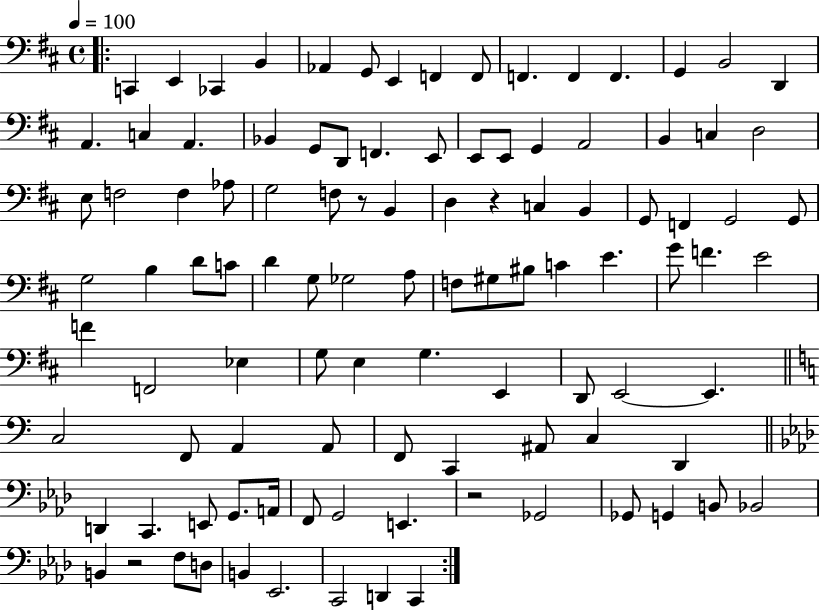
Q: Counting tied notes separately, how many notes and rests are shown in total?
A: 104